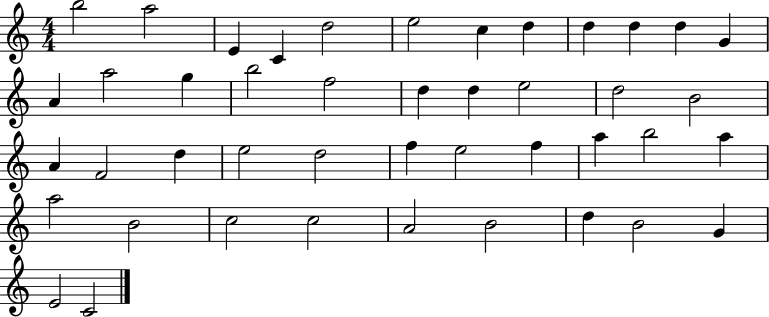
B5/h A5/h E4/q C4/q D5/h E5/h C5/q D5/q D5/q D5/q D5/q G4/q A4/q A5/h G5/q B5/h F5/h D5/q D5/q E5/h D5/h B4/h A4/q F4/h D5/q E5/h D5/h F5/q E5/h F5/q A5/q B5/h A5/q A5/h B4/h C5/h C5/h A4/h B4/h D5/q B4/h G4/q E4/h C4/h